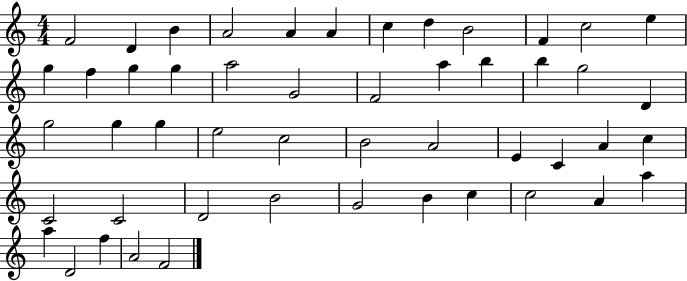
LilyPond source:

{
  \clef treble
  \numericTimeSignature
  \time 4/4
  \key c \major
  f'2 d'4 b'4 | a'2 a'4 a'4 | c''4 d''4 b'2 | f'4 c''2 e''4 | \break g''4 f''4 g''4 g''4 | a''2 g'2 | f'2 a''4 b''4 | b''4 g''2 d'4 | \break g''2 g''4 g''4 | e''2 c''2 | b'2 a'2 | e'4 c'4 a'4 c''4 | \break c'2 c'2 | d'2 b'2 | g'2 b'4 c''4 | c''2 a'4 a''4 | \break a''4 d'2 f''4 | a'2 f'2 | \bar "|."
}